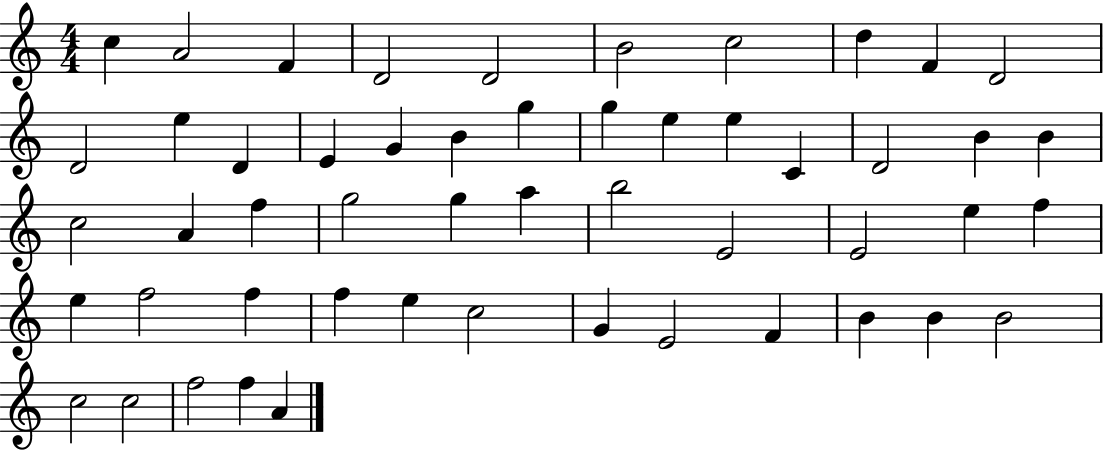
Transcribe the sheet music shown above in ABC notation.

X:1
T:
M:4/4
L:1/8
K:C
c2 A4 F2 | D4 D4 | B4 c4 | d2 F2 D4 |
D4 e2 D2 | E2 G2 B2 g2 | g2 e2 e2 C2 | D4 B2 B2 |
c4 A2 f2 | g4 g2 a2 | b4 E4 | E4 e2 f2 |
e2 f4 f2 | f2 e2 c4 | G2 E4 F2 | B2 B2 B4 |
c4 c4 | f4 f2 A2 |]